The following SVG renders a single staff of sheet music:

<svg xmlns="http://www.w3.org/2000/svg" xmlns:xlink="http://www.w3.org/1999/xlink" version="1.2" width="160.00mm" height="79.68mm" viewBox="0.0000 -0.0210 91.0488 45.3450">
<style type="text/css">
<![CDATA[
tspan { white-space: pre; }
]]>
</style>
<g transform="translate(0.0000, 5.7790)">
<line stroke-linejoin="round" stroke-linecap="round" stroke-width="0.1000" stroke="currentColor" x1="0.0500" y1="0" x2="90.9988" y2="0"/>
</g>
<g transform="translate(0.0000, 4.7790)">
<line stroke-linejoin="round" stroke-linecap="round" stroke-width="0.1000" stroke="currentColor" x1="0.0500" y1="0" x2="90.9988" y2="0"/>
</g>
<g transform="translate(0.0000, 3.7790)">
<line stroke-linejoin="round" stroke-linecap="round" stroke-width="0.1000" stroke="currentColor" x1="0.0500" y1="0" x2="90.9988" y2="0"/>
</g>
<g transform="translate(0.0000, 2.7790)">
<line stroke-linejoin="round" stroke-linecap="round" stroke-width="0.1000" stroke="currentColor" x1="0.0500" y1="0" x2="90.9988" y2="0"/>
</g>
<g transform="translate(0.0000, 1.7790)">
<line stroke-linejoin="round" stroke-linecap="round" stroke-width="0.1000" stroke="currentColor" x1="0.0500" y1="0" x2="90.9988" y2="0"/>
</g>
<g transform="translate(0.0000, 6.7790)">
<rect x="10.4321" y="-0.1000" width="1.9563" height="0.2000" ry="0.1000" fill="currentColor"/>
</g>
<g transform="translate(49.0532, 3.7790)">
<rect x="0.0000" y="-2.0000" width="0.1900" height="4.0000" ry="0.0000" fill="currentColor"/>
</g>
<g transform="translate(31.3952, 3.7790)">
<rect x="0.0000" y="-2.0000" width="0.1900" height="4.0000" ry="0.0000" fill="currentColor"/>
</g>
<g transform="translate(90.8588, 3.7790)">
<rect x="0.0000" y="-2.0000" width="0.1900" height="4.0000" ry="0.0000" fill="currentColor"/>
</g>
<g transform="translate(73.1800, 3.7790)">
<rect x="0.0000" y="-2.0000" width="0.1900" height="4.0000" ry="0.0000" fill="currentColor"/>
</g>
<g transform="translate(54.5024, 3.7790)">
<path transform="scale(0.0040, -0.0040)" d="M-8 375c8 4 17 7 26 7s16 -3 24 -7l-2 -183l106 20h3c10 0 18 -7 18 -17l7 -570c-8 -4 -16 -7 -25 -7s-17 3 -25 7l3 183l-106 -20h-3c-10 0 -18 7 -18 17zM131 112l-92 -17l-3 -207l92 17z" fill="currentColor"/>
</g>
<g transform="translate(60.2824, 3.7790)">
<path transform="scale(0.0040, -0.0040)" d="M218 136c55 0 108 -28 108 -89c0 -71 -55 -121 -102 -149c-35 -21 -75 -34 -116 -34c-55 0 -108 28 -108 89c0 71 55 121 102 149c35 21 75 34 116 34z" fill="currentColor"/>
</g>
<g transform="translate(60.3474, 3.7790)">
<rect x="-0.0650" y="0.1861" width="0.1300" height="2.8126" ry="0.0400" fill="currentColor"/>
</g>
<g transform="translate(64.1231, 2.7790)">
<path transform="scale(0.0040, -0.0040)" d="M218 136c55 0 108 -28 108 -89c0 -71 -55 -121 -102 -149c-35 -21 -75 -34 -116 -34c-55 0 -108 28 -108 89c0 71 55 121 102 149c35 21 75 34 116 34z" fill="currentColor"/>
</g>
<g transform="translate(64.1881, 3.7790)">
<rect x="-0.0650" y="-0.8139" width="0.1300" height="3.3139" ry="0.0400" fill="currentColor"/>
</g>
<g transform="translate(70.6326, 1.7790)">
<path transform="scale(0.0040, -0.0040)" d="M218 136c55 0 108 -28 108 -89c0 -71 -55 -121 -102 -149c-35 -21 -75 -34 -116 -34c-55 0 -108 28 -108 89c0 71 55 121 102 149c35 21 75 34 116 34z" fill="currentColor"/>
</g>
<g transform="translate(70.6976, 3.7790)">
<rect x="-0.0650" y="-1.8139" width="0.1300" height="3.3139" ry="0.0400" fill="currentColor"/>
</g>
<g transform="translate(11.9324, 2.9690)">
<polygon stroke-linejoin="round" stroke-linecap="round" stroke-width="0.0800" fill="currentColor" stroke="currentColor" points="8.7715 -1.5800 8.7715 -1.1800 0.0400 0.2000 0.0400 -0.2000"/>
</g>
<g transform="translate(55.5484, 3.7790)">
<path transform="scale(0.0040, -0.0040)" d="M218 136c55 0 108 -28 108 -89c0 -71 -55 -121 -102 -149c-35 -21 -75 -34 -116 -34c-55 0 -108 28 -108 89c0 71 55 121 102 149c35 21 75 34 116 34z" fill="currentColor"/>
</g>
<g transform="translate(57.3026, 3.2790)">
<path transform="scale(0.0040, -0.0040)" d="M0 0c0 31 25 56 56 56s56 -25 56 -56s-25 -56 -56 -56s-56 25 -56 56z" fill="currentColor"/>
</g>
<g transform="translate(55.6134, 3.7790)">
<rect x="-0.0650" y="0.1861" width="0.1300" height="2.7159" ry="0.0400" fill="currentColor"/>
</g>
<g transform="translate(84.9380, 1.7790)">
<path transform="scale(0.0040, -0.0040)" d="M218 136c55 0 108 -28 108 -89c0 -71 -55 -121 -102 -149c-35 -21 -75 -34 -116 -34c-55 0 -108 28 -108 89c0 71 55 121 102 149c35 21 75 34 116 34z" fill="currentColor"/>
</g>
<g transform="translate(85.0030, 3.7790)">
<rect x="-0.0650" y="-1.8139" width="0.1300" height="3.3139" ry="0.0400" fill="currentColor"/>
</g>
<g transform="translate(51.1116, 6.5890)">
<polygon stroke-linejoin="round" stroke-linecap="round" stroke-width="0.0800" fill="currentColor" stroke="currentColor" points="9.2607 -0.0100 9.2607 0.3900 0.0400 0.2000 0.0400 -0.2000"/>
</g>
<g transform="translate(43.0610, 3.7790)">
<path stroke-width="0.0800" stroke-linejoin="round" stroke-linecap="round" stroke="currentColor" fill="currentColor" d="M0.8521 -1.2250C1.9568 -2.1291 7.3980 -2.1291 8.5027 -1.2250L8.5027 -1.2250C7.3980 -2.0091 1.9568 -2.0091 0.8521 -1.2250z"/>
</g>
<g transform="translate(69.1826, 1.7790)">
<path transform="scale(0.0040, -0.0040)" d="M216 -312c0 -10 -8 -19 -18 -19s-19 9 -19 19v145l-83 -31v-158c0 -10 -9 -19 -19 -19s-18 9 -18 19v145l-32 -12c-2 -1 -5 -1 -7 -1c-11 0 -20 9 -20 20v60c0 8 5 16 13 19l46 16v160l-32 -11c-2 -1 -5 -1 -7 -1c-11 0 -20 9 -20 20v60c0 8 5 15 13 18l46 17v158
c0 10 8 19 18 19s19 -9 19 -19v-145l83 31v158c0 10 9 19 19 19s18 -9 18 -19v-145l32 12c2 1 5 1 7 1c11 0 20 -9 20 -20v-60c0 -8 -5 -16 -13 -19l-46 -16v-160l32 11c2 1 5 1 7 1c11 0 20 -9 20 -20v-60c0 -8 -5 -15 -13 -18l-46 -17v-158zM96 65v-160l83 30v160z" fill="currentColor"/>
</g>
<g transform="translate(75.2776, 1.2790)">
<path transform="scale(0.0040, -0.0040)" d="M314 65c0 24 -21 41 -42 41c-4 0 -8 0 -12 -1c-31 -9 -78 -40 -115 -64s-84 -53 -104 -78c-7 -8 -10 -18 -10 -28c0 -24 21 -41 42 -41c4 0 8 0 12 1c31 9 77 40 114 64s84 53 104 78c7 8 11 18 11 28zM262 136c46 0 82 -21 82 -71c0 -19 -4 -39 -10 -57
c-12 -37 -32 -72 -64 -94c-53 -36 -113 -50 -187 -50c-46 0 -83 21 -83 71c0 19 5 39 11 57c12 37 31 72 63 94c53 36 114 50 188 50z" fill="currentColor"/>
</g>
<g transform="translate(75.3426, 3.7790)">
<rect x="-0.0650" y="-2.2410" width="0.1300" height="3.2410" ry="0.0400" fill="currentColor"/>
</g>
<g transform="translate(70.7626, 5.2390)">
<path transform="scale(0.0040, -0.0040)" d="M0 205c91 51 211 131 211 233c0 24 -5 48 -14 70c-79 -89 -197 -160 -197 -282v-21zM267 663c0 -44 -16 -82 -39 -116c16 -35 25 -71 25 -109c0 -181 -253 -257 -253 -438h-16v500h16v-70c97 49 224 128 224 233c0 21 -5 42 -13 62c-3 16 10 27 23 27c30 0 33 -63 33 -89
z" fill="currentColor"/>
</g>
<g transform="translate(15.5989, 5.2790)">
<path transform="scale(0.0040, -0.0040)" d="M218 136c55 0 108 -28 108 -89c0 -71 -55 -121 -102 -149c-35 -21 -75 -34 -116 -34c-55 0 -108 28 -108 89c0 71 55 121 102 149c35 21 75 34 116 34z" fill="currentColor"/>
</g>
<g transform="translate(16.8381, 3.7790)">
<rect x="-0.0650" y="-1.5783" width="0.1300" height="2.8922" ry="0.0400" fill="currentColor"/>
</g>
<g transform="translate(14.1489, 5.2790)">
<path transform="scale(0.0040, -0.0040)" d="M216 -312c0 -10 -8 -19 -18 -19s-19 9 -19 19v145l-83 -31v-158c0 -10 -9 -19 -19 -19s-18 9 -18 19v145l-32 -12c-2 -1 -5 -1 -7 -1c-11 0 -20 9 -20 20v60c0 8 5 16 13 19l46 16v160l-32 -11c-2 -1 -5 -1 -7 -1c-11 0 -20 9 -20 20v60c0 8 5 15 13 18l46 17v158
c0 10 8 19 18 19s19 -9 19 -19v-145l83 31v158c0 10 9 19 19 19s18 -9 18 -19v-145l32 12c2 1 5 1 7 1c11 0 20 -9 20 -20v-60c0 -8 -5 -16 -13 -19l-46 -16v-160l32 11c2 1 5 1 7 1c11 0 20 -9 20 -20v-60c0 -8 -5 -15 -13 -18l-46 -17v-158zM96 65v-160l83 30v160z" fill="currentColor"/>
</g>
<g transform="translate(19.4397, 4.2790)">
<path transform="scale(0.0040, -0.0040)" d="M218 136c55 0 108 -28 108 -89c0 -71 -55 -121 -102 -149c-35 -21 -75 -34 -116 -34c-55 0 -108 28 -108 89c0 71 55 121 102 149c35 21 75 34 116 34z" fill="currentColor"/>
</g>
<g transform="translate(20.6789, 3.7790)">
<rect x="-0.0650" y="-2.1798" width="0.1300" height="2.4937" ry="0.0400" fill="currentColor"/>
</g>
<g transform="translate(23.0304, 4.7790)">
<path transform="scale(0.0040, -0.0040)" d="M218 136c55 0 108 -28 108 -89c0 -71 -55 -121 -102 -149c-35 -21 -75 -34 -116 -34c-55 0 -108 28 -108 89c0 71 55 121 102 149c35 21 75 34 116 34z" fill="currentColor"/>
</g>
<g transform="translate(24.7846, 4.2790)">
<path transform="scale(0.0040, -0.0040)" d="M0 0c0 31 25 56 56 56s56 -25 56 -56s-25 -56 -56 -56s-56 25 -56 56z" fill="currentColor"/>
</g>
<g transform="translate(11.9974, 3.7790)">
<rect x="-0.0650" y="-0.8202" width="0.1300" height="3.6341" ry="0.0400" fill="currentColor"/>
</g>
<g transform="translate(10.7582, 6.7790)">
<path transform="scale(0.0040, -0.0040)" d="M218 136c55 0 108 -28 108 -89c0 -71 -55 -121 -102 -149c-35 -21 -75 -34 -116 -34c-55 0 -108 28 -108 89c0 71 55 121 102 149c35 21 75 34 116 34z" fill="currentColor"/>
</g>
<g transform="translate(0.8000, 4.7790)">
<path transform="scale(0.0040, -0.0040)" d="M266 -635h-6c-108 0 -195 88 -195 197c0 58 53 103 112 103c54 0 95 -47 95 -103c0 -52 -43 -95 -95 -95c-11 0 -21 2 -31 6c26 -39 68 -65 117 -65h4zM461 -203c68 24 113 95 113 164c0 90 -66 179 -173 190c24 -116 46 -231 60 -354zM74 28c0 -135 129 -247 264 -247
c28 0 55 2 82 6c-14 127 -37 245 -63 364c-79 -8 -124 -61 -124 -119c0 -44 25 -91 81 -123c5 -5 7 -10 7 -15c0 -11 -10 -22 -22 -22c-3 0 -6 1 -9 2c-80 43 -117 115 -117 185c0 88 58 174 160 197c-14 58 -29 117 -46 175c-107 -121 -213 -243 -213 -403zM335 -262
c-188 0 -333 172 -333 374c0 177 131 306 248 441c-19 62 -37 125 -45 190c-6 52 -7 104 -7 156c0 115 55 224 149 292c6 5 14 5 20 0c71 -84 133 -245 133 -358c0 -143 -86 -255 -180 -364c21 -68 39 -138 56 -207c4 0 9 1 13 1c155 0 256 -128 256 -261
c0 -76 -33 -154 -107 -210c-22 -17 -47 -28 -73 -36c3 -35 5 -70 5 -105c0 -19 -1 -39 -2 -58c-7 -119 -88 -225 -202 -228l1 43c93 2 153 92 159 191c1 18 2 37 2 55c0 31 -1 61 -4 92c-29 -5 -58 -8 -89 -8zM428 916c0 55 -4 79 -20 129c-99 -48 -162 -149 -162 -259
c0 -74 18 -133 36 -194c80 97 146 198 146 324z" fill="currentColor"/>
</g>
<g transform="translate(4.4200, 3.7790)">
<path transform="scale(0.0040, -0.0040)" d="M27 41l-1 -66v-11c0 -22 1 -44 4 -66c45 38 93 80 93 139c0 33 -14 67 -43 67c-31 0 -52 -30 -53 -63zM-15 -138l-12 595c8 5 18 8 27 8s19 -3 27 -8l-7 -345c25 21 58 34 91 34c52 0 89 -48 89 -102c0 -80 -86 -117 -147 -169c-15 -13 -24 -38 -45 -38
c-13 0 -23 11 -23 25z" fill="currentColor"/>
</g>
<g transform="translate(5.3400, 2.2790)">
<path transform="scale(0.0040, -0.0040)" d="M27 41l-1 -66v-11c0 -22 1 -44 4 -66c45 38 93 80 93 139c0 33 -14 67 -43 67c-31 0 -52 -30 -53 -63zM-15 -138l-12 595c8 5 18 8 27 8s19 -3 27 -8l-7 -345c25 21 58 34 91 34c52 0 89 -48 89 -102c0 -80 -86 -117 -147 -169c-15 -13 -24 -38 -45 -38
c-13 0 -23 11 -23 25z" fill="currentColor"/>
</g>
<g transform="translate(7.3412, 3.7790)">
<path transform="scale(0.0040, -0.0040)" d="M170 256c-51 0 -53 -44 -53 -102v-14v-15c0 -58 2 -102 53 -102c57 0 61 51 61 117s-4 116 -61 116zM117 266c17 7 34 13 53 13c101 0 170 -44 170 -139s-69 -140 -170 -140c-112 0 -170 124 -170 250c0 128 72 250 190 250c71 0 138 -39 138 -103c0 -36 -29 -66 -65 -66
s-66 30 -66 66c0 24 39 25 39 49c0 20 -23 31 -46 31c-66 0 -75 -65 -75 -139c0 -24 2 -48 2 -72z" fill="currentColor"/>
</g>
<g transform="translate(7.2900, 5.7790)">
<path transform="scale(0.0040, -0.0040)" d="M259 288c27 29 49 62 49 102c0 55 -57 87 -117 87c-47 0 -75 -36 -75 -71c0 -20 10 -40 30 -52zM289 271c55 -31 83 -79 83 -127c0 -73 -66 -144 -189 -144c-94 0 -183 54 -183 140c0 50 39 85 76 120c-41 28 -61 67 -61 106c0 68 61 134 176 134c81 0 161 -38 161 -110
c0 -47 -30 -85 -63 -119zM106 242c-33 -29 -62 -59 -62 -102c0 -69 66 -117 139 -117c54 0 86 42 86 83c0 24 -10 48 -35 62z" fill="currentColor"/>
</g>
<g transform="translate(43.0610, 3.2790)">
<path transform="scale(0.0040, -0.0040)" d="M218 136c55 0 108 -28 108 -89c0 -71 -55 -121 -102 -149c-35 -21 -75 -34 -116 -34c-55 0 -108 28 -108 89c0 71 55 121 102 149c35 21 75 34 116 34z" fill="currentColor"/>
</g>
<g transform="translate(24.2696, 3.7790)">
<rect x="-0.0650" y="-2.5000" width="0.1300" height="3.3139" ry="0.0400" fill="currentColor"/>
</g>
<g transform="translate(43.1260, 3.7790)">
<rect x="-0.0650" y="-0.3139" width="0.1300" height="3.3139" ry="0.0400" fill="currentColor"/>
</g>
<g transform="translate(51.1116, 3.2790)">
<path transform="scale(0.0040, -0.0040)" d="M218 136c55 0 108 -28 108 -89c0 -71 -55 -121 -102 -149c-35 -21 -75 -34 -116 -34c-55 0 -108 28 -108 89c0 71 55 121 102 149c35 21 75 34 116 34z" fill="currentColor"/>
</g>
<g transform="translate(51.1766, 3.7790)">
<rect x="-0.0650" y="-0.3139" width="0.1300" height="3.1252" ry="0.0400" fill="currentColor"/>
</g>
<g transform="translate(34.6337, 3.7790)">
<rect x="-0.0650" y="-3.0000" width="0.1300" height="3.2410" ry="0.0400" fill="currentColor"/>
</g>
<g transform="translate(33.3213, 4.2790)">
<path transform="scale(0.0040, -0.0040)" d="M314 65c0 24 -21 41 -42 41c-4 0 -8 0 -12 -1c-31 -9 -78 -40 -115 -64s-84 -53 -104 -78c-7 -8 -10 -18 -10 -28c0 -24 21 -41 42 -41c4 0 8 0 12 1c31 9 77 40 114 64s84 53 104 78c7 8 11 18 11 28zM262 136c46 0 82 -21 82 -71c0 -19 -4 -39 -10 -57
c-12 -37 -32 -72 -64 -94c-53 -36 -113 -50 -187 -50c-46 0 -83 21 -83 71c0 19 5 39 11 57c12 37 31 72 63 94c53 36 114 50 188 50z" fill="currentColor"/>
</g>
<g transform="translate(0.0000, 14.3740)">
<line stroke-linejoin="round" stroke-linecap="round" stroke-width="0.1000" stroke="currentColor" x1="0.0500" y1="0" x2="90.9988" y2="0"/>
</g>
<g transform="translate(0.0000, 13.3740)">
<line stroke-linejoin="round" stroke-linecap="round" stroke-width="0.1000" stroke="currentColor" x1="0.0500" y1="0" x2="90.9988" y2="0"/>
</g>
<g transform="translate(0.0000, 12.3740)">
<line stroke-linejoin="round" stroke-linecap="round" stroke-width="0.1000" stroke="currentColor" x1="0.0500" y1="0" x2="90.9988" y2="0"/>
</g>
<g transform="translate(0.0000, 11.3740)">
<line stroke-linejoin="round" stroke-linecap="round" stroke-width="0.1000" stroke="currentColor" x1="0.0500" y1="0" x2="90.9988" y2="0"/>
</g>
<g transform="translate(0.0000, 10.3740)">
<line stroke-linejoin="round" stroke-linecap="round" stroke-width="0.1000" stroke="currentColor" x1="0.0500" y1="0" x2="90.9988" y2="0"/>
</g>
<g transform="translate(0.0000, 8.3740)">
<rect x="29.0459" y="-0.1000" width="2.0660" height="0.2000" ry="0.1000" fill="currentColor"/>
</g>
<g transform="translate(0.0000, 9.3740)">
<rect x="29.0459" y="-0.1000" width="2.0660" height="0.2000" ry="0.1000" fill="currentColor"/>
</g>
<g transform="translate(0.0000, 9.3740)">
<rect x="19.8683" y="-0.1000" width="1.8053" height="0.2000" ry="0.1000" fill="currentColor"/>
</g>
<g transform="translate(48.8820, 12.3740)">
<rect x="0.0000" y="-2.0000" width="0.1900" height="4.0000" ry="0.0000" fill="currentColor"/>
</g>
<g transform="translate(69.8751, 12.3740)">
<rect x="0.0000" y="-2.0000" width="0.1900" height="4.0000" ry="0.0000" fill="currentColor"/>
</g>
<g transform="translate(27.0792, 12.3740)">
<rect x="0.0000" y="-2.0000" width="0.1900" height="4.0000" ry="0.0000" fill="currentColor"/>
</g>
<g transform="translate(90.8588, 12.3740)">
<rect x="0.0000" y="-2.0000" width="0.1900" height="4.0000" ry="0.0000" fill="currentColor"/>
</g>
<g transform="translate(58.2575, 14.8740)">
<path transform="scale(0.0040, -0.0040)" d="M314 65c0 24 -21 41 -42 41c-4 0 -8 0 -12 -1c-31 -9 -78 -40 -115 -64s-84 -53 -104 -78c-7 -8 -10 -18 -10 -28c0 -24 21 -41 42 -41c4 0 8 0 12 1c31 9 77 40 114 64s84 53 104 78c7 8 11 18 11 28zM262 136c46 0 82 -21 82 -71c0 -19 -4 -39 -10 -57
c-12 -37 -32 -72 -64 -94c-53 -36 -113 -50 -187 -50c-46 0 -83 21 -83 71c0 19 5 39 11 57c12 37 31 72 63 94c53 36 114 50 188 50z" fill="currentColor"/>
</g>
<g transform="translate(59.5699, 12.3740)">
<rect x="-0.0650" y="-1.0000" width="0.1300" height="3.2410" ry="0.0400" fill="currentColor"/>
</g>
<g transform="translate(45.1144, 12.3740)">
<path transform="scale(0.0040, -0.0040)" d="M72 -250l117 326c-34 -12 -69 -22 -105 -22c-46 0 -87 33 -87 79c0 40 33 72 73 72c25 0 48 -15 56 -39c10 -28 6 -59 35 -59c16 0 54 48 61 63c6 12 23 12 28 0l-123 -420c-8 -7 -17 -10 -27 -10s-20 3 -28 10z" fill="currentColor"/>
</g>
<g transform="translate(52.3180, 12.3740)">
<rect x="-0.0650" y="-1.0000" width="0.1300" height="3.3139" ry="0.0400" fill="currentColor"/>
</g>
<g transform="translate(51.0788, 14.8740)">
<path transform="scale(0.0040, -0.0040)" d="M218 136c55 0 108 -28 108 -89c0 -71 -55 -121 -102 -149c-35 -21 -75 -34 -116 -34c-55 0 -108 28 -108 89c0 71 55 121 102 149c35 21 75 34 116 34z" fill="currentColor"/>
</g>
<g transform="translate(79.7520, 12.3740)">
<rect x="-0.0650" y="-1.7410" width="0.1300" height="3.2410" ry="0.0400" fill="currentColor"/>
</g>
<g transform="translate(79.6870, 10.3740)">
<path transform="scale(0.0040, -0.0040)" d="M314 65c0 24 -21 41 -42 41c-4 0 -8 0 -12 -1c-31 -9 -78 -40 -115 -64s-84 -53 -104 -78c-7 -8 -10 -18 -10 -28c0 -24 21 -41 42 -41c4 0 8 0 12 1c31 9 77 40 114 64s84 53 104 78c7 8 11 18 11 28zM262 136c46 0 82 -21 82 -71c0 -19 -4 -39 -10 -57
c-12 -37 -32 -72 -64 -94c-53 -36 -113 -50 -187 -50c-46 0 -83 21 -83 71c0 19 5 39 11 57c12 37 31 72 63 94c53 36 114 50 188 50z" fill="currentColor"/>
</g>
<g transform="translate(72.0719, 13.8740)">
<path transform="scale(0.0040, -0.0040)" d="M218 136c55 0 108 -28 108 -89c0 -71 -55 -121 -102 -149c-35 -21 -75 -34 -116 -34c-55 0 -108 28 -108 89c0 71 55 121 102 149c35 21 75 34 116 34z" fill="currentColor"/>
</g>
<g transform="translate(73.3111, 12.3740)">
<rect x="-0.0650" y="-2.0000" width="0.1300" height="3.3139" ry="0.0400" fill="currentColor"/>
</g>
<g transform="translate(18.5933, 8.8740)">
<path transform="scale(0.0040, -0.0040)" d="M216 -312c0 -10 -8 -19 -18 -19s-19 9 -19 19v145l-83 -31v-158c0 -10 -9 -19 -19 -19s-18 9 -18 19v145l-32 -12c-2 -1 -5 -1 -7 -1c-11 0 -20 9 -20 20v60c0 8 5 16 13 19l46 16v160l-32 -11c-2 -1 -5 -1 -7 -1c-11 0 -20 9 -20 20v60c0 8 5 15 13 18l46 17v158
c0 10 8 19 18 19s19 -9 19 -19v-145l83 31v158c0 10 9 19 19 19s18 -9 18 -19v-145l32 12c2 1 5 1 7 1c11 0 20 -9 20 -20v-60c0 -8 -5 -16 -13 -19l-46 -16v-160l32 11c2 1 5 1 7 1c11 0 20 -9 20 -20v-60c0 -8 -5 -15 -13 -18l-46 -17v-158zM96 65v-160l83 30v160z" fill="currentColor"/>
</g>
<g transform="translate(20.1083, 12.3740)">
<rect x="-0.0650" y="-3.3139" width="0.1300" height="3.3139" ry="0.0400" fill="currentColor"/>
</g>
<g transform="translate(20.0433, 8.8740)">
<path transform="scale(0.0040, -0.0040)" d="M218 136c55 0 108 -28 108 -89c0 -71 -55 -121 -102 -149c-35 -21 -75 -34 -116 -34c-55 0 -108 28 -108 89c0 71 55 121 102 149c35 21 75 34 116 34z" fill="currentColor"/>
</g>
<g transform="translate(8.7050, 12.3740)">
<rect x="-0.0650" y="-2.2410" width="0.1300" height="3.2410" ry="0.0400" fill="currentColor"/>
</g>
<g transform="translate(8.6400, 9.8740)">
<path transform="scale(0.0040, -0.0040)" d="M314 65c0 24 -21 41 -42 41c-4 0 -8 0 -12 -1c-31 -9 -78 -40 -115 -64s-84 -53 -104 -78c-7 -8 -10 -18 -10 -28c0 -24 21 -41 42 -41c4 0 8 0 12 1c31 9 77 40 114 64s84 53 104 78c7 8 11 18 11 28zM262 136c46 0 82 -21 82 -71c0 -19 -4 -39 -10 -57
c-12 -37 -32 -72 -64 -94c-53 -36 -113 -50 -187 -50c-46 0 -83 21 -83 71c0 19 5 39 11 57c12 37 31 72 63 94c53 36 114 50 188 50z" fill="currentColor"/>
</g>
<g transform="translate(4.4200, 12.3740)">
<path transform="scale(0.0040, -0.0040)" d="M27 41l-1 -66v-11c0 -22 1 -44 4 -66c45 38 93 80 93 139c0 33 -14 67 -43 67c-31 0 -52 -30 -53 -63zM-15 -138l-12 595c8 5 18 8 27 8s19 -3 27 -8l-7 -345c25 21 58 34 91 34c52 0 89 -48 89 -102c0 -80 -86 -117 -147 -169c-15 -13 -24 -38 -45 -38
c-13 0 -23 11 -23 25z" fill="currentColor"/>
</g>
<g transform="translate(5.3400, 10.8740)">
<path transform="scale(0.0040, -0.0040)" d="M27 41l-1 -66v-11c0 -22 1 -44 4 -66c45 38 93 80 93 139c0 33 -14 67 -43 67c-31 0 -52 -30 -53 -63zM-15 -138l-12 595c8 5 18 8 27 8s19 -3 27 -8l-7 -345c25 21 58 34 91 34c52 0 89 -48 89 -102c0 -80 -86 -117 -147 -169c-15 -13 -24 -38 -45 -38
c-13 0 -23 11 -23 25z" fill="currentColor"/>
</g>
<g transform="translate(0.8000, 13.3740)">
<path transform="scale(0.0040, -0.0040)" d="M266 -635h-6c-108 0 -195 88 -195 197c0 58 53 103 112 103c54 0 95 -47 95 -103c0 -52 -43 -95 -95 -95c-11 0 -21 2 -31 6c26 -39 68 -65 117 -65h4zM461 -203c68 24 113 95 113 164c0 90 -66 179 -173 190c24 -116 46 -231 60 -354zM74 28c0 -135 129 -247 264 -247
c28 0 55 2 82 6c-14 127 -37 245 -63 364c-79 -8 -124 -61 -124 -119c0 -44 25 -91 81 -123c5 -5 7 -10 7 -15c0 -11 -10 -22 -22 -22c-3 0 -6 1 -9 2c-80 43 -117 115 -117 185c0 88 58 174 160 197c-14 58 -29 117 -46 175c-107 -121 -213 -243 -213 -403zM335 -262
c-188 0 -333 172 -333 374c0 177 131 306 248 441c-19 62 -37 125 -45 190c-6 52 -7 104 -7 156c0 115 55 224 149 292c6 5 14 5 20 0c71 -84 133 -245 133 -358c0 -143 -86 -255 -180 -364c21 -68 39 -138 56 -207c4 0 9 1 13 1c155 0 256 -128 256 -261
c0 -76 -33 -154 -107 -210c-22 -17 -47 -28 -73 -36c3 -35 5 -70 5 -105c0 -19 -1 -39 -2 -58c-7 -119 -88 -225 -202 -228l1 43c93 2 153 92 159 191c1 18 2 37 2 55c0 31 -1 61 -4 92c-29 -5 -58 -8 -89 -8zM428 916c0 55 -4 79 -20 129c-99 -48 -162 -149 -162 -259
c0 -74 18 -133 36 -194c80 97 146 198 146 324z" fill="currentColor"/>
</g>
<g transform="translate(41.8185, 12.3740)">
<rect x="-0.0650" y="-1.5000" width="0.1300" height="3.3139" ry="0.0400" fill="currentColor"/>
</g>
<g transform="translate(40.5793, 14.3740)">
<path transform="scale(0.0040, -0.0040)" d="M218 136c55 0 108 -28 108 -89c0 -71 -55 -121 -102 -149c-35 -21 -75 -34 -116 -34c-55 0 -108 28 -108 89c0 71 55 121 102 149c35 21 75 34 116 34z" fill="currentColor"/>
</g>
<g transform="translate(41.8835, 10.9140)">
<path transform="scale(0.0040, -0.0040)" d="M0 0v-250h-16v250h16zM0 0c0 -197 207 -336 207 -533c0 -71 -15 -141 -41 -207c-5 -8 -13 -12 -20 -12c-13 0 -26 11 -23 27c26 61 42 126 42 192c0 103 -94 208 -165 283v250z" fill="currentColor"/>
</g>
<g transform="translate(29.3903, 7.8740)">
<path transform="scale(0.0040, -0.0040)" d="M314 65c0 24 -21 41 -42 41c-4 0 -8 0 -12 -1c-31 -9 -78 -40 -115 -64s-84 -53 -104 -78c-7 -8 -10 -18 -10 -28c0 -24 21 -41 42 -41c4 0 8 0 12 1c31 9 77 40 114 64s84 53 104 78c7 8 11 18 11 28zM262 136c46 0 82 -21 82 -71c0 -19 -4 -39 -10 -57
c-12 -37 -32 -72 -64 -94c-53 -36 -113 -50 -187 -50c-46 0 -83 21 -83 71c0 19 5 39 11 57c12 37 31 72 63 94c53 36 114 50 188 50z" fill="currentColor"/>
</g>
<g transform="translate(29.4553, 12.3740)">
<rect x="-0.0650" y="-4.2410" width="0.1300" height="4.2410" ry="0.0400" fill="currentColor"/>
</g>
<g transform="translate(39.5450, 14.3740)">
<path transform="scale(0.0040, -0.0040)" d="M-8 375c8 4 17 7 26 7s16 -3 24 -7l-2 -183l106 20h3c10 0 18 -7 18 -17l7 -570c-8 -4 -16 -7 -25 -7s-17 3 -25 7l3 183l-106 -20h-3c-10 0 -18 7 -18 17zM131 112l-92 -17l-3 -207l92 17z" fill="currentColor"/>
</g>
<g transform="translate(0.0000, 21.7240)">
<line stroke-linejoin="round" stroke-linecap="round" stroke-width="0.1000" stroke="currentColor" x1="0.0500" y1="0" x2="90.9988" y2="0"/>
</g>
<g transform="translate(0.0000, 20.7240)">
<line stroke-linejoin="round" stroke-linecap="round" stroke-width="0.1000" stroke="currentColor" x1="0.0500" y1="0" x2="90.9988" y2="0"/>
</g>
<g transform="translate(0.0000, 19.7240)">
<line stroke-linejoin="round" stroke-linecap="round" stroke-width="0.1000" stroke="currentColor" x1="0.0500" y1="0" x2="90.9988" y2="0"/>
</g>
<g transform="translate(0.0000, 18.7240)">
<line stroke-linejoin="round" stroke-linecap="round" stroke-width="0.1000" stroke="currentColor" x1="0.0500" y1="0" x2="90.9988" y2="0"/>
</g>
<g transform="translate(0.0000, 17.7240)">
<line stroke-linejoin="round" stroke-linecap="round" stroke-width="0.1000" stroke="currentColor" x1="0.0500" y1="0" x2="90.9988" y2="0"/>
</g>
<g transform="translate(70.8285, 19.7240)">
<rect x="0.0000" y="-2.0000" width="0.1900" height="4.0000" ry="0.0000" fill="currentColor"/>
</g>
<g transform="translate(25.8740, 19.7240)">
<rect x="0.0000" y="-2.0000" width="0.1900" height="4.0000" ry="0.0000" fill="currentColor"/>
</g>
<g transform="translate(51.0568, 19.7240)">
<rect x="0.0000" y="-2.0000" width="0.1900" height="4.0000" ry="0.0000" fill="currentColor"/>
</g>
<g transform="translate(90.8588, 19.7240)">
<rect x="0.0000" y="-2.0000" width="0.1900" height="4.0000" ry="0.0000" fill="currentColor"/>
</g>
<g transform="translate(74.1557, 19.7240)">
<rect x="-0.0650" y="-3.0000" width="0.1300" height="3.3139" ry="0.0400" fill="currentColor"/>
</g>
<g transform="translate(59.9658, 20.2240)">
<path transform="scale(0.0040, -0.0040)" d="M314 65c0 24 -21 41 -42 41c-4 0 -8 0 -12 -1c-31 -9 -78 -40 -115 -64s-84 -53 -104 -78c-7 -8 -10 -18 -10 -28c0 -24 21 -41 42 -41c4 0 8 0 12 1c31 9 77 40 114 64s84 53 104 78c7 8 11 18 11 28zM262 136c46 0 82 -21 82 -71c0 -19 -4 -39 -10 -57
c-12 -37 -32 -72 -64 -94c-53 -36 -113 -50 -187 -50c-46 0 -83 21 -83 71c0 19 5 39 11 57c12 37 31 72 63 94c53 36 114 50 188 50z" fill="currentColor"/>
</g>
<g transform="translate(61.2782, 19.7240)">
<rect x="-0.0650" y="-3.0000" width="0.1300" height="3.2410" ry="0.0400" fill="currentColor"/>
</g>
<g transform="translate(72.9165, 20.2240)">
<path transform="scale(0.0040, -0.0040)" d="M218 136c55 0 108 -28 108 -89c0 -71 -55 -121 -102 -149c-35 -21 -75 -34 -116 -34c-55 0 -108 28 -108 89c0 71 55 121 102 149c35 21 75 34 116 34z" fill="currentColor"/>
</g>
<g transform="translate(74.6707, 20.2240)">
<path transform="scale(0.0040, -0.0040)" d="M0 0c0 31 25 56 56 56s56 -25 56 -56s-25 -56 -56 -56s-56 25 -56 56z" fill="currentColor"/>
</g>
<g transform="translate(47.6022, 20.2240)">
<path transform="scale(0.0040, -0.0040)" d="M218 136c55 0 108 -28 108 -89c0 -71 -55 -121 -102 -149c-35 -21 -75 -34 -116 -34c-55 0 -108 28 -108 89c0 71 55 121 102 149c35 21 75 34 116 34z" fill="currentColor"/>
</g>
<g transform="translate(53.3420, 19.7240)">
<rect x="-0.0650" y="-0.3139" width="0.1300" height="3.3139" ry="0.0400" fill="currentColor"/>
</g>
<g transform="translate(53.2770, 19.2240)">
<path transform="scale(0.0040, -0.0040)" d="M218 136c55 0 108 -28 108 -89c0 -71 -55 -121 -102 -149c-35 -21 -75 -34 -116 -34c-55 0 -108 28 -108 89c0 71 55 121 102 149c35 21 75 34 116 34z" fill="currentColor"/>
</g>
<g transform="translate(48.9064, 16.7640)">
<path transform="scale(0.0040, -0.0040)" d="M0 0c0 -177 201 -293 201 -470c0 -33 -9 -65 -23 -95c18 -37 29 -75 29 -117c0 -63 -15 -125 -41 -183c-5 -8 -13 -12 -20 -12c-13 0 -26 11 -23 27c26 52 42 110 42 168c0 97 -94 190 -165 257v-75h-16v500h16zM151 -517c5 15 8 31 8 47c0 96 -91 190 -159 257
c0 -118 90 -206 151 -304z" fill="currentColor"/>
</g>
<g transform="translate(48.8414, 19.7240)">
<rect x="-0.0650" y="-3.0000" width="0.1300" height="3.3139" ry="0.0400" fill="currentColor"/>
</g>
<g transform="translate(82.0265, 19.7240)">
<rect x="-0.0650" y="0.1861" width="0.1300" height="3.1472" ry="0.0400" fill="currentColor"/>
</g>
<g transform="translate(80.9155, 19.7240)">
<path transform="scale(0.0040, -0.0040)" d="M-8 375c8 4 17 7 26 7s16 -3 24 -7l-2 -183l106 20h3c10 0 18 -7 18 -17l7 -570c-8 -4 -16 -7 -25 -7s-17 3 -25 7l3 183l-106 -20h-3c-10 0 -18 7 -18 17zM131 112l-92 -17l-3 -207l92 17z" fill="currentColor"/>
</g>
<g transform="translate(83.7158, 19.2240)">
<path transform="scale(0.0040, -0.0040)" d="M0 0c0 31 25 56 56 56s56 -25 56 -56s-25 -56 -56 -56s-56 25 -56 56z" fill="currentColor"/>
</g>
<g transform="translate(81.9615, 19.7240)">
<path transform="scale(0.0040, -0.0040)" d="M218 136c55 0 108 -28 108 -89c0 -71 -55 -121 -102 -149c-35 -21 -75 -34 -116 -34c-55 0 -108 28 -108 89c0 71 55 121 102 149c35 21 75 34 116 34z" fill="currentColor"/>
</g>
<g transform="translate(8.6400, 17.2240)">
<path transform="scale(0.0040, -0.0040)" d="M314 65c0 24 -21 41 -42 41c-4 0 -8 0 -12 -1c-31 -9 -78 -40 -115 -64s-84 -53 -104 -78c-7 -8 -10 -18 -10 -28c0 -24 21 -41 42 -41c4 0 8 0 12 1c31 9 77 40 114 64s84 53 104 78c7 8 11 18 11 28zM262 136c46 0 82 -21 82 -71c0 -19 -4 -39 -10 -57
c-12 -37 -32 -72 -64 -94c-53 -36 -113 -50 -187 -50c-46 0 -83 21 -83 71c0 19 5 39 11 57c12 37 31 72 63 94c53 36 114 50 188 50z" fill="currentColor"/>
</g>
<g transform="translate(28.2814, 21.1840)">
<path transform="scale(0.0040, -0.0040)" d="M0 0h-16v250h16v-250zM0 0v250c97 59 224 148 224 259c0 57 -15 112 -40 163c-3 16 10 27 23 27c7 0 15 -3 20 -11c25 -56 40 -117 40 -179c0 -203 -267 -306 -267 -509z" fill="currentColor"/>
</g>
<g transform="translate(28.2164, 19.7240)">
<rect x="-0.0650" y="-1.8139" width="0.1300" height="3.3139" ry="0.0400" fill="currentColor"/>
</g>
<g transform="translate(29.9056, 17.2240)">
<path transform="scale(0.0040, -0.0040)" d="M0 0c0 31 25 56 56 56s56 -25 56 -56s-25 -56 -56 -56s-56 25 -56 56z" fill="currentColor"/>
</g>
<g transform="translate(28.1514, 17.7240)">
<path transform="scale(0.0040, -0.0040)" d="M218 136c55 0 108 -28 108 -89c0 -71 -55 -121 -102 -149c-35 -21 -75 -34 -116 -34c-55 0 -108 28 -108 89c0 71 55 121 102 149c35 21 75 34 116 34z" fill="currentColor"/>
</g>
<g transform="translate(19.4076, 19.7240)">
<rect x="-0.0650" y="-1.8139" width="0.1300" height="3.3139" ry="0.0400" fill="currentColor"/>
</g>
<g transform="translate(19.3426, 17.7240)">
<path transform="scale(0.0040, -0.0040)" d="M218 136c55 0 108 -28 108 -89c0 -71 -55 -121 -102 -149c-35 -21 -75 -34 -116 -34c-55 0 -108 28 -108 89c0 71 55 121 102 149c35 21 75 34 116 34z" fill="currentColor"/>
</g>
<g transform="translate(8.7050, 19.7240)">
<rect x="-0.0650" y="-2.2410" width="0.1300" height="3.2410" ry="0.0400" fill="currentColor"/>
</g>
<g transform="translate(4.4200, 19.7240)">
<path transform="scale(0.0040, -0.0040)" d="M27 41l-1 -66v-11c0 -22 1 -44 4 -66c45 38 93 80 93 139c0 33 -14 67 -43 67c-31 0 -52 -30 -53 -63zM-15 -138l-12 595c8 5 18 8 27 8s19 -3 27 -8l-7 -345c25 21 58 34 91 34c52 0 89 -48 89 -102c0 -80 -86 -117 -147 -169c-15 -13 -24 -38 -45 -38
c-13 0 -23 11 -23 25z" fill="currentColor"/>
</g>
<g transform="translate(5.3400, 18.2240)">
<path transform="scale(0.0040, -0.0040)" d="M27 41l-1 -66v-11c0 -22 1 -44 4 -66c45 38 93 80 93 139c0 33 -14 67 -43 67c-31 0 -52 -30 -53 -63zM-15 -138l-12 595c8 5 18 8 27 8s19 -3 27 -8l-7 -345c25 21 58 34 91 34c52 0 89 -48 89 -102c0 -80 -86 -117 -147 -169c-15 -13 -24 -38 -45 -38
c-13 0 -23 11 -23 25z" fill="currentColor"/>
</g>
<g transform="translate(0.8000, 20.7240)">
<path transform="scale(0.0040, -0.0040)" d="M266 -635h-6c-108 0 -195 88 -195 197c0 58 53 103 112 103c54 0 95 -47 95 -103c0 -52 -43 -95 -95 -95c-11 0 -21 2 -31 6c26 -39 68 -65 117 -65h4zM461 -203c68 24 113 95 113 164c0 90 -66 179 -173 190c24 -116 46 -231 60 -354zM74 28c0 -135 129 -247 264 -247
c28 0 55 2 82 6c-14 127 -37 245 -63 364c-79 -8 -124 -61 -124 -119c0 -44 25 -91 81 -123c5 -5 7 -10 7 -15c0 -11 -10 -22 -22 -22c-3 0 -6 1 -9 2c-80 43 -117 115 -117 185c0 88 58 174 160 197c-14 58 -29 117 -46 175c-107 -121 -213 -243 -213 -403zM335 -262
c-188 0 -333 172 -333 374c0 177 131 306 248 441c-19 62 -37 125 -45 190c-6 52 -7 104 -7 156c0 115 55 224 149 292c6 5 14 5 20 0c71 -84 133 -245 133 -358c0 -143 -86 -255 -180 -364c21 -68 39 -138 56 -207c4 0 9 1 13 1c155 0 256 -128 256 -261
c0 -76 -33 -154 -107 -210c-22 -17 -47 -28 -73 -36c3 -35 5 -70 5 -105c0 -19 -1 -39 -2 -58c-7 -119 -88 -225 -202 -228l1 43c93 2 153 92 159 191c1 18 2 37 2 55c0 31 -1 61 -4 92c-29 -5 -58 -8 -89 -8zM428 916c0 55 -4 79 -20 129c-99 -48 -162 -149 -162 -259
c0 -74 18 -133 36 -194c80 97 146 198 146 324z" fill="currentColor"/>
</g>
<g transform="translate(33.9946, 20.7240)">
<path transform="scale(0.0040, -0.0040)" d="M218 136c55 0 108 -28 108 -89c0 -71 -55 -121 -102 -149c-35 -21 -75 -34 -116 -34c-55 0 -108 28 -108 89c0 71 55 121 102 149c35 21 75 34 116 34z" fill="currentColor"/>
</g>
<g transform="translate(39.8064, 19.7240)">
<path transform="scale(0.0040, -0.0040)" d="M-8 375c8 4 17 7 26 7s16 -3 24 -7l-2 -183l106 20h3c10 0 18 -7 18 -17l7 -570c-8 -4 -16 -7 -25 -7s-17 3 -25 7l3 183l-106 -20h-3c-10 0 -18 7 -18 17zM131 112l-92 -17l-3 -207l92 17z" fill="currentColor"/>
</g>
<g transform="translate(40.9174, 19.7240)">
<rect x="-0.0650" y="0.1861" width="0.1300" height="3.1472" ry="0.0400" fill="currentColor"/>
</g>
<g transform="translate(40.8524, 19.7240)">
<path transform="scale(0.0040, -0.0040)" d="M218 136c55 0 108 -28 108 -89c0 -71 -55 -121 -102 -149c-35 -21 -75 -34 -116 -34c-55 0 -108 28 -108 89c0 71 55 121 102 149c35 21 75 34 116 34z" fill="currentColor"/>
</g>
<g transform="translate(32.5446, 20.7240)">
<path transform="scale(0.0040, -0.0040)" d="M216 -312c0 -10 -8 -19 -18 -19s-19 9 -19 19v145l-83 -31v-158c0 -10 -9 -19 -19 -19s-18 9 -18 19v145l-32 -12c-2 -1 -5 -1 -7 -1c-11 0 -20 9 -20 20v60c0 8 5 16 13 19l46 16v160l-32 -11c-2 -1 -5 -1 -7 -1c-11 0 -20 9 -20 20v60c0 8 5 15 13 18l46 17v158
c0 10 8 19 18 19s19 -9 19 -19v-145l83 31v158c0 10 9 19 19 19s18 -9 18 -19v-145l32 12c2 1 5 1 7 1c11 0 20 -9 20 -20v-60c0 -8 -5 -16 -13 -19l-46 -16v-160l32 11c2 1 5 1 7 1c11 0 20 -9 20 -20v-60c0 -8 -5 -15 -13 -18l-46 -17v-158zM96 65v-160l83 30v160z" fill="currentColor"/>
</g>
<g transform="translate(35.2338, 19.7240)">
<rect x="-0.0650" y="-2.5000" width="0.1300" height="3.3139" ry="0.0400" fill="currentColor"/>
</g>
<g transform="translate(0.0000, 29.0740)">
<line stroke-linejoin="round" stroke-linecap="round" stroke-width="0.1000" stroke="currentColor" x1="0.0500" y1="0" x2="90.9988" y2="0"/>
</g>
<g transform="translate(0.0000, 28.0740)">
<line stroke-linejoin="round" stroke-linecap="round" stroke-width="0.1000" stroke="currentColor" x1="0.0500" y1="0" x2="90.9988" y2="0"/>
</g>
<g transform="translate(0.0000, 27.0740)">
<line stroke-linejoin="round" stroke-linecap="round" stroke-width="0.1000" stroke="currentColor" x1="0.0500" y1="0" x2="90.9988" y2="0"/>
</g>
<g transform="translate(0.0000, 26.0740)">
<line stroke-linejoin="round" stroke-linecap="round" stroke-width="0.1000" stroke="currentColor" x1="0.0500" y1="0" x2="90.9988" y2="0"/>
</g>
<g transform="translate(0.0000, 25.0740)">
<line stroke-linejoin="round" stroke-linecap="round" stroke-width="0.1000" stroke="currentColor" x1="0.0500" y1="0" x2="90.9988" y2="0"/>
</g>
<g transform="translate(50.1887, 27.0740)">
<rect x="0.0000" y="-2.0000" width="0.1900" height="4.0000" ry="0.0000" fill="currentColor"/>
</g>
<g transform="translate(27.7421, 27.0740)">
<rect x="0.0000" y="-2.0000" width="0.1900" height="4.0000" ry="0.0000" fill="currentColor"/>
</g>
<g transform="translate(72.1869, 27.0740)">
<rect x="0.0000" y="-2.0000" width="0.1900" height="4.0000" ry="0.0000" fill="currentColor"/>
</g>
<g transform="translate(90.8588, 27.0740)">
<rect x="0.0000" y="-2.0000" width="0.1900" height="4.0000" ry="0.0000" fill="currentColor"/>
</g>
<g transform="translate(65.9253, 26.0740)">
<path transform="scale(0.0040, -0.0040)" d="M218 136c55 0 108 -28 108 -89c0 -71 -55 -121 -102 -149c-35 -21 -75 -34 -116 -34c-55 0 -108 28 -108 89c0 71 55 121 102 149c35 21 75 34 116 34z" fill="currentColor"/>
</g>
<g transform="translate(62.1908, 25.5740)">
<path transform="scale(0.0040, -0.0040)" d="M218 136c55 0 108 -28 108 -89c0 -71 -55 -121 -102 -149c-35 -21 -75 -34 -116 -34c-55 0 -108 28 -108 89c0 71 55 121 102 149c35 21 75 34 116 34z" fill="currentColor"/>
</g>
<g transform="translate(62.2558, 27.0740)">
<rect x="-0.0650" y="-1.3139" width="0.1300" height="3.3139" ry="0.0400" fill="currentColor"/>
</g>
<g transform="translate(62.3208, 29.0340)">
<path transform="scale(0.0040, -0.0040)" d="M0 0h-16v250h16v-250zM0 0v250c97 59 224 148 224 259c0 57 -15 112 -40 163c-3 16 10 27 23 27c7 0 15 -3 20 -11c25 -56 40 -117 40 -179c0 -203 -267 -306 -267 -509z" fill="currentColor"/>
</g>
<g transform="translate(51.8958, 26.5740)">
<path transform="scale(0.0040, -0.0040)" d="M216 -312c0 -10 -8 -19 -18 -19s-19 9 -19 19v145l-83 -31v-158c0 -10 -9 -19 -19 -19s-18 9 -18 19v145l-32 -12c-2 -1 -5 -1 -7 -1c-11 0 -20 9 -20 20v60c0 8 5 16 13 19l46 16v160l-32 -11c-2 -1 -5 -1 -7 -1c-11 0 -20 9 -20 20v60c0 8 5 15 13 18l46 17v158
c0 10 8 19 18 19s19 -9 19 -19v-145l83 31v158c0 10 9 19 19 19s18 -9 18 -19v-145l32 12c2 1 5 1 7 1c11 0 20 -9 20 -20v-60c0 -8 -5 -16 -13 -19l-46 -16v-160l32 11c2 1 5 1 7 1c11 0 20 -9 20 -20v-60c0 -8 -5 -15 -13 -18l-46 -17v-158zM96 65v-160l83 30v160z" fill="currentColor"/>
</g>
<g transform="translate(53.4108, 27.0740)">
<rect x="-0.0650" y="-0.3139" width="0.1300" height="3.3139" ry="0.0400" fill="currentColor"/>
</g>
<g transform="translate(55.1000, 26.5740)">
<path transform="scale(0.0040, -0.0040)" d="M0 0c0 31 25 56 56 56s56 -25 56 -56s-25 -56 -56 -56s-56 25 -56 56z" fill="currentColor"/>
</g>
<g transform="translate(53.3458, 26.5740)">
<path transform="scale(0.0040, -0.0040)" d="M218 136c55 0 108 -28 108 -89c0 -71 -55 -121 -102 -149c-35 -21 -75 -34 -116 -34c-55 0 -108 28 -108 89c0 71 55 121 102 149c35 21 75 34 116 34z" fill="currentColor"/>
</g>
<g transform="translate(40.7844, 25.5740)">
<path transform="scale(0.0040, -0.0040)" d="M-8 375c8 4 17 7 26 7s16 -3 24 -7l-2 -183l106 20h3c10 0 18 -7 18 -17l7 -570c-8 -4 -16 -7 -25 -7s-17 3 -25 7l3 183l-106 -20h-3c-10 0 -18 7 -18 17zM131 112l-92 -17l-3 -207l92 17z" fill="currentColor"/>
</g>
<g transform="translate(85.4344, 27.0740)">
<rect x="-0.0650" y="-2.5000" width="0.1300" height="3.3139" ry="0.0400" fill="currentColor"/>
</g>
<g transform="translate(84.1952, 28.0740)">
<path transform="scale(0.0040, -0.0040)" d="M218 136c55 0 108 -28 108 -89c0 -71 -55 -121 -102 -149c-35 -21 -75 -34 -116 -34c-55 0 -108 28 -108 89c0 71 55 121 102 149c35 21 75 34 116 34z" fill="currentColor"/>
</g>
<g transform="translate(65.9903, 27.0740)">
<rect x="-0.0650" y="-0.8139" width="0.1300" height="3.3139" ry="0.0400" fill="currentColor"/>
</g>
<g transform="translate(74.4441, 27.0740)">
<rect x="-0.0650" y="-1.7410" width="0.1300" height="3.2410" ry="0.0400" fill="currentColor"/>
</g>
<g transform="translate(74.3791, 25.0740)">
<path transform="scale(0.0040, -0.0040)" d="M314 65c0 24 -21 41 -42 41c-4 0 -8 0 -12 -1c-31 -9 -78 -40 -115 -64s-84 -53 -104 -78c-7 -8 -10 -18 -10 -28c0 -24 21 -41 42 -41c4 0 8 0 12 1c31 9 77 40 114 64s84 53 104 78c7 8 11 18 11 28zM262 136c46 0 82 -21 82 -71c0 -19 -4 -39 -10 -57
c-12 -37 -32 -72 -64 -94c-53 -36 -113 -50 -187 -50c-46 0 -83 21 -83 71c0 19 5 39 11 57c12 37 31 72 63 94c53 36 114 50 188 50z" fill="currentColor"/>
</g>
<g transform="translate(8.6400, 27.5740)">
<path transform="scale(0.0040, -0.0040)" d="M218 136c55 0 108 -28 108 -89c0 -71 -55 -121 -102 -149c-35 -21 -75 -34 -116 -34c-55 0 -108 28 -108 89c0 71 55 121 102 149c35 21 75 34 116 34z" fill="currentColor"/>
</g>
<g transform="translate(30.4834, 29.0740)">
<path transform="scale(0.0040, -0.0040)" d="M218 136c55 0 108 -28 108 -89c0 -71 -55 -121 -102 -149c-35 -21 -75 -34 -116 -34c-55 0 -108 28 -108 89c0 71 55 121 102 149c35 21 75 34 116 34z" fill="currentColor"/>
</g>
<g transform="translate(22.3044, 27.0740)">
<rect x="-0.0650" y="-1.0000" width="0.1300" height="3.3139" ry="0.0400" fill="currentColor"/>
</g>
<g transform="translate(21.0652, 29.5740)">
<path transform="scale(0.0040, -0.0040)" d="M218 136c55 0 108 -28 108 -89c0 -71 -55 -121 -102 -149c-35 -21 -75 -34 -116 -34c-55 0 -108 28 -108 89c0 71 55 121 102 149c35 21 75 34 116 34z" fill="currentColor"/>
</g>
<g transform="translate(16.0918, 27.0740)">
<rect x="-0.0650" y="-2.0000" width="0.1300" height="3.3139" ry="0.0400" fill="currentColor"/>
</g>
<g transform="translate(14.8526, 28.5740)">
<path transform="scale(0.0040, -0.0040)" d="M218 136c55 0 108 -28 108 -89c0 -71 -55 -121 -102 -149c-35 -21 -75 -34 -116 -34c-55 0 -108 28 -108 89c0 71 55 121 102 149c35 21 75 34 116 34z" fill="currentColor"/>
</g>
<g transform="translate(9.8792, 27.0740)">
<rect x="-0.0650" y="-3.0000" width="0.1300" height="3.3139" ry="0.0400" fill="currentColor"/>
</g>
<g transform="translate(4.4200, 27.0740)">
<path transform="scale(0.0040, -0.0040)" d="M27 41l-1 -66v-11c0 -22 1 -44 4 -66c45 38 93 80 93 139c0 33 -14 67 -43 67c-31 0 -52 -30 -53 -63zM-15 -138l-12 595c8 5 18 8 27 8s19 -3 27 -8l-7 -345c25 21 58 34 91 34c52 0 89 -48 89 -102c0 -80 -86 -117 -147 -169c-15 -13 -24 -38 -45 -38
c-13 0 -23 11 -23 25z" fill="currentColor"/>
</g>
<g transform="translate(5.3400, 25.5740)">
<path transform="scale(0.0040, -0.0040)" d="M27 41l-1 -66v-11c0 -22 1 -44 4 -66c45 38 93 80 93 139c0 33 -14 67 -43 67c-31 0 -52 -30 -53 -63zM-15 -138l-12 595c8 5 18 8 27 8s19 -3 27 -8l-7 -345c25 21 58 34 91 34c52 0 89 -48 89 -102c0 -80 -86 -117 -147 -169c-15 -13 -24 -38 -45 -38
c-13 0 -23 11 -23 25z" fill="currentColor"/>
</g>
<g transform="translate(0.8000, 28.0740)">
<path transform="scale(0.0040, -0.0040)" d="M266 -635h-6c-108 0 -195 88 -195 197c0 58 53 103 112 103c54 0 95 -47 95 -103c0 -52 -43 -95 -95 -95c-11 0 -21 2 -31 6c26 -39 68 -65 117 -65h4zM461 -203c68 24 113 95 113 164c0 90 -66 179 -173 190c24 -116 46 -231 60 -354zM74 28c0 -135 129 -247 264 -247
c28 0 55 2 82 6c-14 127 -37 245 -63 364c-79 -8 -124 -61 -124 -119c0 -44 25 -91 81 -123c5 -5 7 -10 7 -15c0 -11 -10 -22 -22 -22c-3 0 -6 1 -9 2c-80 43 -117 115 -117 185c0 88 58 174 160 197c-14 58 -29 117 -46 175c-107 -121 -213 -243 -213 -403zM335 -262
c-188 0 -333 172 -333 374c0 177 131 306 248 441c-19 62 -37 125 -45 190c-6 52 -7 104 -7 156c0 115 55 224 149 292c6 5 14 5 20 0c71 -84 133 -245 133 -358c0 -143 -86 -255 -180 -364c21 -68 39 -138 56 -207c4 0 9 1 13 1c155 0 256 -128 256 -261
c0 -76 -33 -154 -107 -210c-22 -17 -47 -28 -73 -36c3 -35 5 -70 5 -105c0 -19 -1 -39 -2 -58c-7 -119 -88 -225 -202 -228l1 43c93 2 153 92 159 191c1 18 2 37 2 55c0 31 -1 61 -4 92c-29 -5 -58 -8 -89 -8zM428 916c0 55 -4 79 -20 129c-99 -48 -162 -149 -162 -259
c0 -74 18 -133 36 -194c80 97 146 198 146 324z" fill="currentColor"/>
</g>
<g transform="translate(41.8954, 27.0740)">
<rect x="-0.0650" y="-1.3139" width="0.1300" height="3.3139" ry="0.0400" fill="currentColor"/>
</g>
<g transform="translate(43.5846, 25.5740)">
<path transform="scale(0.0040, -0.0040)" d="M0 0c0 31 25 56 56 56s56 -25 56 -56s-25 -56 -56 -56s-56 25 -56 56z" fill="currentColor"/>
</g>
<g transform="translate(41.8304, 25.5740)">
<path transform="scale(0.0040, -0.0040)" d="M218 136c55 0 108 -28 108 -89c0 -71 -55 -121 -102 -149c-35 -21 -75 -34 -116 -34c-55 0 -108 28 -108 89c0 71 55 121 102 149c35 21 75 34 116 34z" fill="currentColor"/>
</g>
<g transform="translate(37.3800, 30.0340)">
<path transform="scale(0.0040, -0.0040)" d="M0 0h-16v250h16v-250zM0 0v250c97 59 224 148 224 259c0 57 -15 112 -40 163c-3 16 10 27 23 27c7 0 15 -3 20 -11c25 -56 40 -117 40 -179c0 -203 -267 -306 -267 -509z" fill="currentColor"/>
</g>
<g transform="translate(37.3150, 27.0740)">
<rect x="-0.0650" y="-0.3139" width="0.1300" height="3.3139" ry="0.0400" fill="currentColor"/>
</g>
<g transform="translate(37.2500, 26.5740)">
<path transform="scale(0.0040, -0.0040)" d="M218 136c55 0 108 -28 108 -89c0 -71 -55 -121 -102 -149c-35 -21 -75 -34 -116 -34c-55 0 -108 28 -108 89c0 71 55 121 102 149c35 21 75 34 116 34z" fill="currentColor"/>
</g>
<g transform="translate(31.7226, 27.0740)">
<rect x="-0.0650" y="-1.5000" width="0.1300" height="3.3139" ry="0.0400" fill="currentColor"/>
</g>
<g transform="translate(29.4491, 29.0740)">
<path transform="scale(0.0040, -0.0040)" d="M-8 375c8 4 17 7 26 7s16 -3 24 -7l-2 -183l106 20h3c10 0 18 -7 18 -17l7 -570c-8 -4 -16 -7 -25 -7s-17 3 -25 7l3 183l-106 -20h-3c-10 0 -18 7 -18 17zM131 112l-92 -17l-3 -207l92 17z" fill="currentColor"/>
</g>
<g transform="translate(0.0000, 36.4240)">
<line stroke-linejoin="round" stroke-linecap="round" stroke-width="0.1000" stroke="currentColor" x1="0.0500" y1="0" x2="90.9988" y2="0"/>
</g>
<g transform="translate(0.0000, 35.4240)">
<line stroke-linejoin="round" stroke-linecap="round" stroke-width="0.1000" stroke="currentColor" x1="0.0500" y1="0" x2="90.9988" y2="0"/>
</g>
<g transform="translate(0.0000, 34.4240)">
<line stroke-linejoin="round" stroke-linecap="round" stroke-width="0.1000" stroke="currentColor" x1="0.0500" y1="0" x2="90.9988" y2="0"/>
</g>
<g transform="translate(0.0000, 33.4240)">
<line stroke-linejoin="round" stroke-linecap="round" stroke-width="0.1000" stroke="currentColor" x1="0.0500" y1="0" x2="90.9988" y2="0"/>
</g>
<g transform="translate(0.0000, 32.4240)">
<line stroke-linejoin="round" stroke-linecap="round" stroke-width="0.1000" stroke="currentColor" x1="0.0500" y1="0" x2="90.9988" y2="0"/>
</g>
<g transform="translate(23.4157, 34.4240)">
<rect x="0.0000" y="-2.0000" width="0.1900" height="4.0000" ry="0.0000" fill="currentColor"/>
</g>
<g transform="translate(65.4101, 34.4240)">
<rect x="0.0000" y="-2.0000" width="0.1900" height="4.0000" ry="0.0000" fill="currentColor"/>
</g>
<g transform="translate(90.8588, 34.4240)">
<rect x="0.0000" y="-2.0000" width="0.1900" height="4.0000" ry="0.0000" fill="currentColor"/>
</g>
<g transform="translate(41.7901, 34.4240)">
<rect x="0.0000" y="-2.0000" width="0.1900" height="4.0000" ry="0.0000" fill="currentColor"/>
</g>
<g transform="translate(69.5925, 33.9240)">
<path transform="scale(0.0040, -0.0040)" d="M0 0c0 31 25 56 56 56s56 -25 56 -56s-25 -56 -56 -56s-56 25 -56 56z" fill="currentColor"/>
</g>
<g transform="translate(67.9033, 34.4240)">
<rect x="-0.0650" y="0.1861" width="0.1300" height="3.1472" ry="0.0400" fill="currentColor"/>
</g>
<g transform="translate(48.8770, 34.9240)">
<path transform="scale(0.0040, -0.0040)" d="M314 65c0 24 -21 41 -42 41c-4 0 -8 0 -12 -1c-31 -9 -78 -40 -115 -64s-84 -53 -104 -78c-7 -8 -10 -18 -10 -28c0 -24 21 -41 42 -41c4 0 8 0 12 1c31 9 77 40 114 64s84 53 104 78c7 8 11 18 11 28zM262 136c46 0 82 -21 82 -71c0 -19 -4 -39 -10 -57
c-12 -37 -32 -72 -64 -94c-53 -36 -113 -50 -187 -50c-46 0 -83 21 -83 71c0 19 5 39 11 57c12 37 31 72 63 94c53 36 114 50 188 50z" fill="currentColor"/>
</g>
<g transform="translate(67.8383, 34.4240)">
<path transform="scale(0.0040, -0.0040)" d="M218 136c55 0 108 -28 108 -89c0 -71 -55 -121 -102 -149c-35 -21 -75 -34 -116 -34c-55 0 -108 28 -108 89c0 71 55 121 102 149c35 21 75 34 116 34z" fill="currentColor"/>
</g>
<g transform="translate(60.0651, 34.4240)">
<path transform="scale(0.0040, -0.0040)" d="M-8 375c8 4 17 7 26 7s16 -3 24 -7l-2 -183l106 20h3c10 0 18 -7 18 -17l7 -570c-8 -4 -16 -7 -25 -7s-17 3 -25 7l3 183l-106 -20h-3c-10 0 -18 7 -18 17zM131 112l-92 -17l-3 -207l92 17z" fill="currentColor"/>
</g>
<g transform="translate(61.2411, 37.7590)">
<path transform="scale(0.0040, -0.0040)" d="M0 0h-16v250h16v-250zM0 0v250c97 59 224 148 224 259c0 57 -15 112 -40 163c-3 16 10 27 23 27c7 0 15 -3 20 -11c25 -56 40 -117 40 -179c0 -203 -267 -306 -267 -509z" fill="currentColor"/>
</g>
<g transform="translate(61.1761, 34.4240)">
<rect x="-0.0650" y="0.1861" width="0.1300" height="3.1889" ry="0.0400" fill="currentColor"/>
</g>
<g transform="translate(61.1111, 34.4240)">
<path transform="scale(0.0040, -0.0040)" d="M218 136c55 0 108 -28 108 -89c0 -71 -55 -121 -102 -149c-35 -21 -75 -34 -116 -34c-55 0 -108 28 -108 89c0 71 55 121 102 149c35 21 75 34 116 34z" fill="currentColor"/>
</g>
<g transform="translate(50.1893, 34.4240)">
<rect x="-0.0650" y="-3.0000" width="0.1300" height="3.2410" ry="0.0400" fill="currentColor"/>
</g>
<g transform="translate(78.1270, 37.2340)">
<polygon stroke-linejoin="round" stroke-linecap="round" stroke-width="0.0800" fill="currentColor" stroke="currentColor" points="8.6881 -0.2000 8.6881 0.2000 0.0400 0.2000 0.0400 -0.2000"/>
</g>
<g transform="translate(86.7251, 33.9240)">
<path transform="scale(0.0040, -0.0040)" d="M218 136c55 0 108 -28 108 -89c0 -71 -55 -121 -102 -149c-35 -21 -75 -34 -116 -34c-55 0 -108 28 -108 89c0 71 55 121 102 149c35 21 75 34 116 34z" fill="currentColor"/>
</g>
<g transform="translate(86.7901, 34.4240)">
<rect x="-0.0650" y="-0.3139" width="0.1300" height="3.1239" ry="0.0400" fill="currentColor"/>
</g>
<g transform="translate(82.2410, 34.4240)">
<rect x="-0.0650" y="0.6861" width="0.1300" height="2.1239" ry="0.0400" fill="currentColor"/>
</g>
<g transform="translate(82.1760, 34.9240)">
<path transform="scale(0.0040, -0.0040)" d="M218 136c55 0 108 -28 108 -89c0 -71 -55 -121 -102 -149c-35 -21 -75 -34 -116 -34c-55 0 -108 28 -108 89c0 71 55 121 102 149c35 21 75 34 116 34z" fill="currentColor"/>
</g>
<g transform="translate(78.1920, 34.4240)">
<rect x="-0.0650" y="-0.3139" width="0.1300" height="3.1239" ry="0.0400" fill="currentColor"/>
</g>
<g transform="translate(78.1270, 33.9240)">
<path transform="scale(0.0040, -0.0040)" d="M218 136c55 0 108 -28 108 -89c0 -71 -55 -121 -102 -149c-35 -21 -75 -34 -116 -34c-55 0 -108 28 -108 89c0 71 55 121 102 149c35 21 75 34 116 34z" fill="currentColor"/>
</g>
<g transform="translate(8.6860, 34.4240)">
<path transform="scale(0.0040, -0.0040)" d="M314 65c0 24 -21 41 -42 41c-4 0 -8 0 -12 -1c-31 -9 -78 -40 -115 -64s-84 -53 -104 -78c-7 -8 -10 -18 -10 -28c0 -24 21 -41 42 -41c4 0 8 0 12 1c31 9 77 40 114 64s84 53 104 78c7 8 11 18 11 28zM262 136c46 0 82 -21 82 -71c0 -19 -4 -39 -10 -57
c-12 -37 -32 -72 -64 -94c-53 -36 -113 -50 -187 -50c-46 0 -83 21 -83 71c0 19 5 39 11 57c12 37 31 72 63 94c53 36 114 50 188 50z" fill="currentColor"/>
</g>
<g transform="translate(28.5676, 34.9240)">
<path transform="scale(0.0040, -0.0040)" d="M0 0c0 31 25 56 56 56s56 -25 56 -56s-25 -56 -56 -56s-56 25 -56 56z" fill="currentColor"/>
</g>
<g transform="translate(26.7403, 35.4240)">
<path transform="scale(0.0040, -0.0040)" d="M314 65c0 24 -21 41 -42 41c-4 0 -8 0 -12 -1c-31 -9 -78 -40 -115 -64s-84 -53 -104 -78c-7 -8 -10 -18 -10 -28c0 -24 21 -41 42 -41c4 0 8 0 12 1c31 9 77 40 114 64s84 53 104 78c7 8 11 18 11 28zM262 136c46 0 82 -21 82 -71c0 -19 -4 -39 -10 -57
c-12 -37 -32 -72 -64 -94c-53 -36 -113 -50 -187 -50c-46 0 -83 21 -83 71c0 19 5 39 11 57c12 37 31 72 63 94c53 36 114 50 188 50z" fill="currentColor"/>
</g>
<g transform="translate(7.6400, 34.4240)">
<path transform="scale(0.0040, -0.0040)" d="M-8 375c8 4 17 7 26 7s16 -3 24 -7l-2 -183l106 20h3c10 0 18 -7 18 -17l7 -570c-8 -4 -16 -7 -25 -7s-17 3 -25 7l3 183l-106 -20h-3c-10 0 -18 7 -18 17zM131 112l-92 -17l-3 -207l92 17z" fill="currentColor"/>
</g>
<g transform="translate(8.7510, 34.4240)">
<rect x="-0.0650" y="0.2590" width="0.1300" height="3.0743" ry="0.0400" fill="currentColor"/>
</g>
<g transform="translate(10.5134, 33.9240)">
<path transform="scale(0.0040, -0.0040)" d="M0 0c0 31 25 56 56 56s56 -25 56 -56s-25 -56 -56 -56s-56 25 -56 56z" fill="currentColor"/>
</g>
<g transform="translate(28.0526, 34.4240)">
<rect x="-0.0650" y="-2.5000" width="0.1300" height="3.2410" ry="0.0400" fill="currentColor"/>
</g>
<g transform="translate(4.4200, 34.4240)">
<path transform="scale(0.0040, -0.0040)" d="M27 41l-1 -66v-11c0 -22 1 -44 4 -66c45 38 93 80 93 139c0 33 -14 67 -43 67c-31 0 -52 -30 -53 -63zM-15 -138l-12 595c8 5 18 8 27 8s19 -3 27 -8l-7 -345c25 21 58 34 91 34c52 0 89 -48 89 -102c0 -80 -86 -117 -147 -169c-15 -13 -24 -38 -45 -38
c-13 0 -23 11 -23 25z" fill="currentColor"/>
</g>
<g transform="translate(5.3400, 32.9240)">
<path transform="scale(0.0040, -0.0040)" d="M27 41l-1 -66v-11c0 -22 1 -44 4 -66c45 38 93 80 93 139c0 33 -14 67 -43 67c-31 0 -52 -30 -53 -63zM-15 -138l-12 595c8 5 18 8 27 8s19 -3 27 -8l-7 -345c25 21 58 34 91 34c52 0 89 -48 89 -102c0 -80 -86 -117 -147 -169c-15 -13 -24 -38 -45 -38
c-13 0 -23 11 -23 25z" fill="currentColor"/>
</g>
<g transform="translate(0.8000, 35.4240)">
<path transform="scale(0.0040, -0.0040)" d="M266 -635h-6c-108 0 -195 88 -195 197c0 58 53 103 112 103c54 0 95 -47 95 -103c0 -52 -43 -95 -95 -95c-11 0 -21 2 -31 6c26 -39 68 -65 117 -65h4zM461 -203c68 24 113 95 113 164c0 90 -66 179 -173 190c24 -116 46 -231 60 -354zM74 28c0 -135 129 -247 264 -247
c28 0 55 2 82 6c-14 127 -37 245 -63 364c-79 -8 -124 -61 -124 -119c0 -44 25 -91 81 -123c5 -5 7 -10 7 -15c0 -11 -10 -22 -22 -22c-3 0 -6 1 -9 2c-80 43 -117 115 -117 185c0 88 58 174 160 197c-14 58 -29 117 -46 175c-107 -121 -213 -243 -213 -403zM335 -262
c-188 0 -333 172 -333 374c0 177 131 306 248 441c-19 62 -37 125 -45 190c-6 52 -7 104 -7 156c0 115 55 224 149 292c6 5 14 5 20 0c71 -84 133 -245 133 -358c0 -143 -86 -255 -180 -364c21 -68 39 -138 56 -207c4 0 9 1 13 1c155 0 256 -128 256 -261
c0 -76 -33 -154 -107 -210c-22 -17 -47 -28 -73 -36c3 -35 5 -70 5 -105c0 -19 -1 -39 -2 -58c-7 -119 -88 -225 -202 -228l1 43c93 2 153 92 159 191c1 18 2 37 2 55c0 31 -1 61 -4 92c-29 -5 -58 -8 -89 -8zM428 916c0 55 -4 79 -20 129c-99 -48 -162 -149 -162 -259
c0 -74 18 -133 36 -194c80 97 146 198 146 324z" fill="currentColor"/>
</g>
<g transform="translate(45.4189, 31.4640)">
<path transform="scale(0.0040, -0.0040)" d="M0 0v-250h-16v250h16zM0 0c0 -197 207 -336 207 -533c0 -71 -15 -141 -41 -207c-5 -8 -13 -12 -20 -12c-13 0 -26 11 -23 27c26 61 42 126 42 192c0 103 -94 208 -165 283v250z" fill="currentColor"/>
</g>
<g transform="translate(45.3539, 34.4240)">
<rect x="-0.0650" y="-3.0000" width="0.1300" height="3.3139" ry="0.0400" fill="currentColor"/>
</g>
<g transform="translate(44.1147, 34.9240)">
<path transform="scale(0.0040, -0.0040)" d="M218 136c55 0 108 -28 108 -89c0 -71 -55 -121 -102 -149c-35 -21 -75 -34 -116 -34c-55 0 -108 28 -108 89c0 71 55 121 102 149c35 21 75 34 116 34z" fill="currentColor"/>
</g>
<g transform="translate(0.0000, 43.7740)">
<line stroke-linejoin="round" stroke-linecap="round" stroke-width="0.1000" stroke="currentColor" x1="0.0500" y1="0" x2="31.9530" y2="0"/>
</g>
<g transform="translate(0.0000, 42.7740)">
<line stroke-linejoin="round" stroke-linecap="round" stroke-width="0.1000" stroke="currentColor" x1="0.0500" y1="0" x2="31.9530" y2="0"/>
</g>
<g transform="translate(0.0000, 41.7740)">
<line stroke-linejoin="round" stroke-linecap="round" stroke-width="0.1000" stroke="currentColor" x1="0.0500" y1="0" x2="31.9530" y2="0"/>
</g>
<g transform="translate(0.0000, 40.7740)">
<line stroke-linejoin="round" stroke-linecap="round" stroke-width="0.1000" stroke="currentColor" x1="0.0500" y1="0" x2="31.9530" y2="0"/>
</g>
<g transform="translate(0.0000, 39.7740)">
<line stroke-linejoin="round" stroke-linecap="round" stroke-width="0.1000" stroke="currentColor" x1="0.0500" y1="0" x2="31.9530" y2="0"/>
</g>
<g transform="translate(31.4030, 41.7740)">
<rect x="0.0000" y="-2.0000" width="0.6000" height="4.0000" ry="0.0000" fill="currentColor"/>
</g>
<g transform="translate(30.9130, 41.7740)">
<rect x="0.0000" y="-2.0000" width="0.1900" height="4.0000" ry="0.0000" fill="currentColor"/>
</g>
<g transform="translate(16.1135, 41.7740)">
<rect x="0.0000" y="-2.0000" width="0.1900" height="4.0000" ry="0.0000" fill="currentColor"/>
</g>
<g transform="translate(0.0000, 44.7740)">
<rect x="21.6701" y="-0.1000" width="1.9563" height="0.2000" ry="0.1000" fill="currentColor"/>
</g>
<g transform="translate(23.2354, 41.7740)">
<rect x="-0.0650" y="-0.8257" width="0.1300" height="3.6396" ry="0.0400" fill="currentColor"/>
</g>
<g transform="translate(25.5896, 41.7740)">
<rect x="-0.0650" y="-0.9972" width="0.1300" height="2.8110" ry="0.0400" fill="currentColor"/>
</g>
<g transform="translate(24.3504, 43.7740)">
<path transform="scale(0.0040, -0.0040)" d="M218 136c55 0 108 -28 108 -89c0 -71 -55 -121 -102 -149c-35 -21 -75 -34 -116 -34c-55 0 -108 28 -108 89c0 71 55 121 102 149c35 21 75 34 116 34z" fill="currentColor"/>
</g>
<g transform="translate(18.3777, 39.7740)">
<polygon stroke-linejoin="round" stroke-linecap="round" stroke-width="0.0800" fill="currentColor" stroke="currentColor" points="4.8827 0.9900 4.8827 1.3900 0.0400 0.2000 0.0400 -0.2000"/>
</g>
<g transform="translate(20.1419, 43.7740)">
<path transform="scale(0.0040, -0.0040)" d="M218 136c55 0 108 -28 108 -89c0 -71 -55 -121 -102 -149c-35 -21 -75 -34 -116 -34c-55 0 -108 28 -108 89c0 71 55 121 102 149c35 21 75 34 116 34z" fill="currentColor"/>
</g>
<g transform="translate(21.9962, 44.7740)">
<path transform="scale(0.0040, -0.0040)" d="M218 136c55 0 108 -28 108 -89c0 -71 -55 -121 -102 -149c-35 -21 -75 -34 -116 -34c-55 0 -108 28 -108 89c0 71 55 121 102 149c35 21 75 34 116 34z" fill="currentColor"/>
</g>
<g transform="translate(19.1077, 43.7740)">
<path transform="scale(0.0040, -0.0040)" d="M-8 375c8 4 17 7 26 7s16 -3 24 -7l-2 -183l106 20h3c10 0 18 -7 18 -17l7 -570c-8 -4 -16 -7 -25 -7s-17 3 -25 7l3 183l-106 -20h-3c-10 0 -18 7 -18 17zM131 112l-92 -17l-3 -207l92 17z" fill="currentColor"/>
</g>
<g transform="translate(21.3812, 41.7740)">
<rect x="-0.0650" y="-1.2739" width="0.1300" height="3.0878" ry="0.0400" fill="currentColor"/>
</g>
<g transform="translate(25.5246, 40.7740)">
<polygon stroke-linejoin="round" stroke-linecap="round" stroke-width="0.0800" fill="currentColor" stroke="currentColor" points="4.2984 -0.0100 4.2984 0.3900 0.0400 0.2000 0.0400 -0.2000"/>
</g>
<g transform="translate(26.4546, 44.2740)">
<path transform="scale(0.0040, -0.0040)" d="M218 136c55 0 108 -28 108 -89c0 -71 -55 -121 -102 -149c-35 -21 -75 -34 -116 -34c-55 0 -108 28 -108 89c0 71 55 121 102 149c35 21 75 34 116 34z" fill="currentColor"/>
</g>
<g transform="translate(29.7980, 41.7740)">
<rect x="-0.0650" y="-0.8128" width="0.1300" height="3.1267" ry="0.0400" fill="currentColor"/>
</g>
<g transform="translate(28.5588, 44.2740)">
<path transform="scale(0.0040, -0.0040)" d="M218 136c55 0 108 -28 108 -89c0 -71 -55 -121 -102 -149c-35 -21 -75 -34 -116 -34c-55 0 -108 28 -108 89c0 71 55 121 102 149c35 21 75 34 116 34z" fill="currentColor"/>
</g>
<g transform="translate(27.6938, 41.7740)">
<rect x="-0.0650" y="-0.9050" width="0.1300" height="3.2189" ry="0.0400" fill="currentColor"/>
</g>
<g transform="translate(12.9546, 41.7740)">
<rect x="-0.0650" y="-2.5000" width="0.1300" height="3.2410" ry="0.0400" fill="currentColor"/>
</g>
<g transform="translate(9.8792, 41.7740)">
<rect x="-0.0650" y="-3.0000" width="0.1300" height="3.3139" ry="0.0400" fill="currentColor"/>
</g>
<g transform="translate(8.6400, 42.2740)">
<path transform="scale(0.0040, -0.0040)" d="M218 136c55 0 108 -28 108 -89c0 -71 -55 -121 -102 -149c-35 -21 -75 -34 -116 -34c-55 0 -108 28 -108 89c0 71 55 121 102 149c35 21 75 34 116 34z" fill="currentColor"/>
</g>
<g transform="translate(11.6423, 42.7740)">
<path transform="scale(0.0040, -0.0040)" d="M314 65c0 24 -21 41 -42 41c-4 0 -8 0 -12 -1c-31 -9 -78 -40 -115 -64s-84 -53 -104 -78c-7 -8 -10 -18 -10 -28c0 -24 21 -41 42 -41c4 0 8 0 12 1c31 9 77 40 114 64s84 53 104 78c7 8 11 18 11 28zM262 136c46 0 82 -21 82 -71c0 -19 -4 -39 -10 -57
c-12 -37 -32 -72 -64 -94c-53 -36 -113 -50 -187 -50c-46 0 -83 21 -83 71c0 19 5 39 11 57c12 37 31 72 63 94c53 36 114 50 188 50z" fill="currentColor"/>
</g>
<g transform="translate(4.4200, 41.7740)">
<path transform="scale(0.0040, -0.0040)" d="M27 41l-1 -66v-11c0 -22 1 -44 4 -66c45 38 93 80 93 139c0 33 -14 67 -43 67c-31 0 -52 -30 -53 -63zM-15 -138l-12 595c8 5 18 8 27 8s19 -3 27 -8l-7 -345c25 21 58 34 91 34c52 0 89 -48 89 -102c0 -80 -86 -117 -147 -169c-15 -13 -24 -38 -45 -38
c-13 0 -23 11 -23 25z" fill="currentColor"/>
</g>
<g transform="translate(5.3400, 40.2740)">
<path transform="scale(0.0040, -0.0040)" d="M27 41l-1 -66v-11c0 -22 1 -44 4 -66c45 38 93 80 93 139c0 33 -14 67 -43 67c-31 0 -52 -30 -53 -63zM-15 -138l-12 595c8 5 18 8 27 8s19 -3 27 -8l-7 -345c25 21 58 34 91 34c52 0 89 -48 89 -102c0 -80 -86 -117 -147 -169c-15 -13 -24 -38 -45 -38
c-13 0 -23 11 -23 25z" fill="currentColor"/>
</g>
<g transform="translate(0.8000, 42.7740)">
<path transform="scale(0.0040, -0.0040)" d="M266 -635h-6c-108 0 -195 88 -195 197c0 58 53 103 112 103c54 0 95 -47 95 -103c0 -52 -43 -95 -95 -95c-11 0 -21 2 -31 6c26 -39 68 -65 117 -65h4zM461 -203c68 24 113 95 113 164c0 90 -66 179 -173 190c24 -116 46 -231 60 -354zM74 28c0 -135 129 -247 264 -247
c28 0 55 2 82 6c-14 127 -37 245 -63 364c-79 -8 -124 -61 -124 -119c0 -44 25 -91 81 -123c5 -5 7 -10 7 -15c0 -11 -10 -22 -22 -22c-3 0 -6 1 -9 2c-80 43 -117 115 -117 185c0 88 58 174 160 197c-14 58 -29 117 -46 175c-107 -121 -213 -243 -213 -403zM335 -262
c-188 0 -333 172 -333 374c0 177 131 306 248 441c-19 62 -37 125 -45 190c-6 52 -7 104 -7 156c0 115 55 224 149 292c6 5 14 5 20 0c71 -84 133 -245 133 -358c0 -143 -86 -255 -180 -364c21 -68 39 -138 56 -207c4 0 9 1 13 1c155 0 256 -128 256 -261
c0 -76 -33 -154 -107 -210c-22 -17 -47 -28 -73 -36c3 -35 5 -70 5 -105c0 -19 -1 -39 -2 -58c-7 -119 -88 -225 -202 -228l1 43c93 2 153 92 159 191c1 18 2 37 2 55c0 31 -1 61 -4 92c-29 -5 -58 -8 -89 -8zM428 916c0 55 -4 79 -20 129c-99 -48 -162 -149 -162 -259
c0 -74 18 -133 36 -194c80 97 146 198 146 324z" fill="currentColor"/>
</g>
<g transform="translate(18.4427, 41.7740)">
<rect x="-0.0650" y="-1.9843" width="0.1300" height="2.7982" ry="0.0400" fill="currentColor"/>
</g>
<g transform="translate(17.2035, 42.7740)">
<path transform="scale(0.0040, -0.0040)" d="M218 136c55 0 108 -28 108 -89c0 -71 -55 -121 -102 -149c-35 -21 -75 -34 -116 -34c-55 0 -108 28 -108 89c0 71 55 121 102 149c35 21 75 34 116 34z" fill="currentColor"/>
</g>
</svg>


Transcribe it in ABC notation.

X:1
T:
M:6/8
L:1/8
K:Bb
C ^F A G3 | A4 c2- | c =B3/2 =B d2 ^f/2 | g4 f2 |
g4 ^b2 | d'4 =E z | D2 D4 | F2 f4 |
g4 f2 | f3/2 ^G2 =B2 A/2 | c2 A4 | A3 =B3 |
A2 F2 D2 | =E2 c =e3 | ^c3 e d2 | f4 G2 |
=B6 | G6 | A A4 =B | B3 c A c |
A2 G4 | G =E C =E D D |]